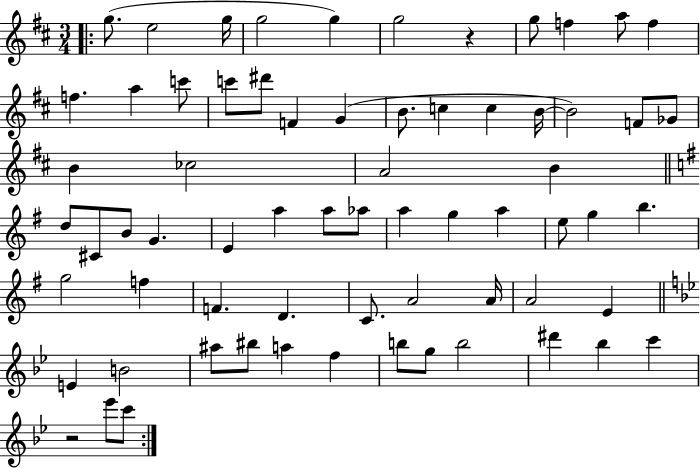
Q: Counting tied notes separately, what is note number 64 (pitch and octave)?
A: Eb6